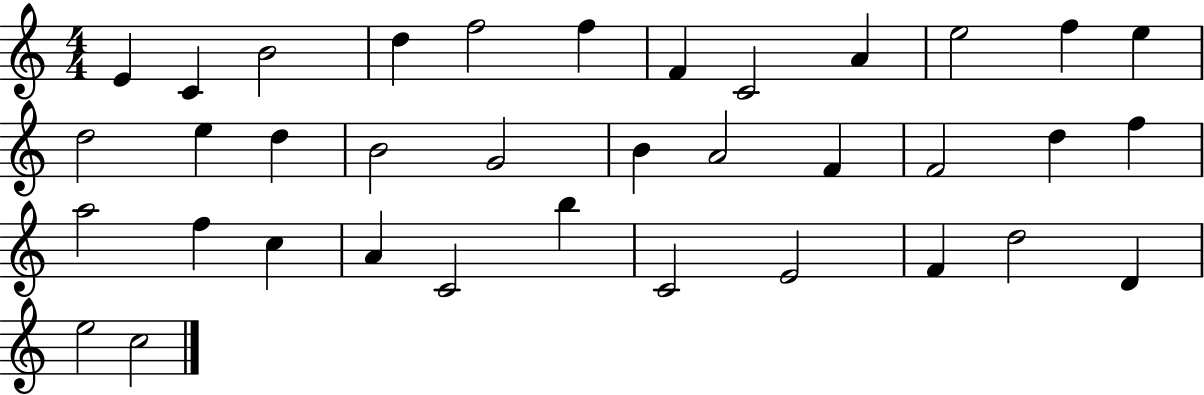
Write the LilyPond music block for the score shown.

{
  \clef treble
  \numericTimeSignature
  \time 4/4
  \key c \major
  e'4 c'4 b'2 | d''4 f''2 f''4 | f'4 c'2 a'4 | e''2 f''4 e''4 | \break d''2 e''4 d''4 | b'2 g'2 | b'4 a'2 f'4 | f'2 d''4 f''4 | \break a''2 f''4 c''4 | a'4 c'2 b''4 | c'2 e'2 | f'4 d''2 d'4 | \break e''2 c''2 | \bar "|."
}